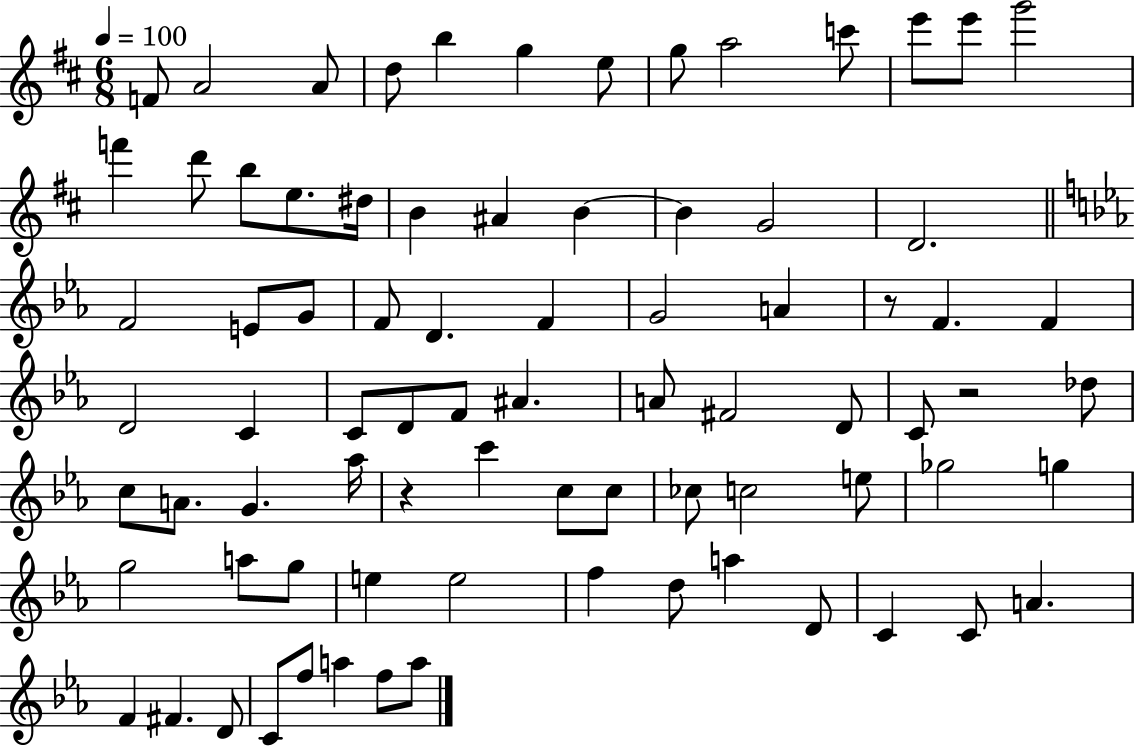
F4/e A4/h A4/e D5/e B5/q G5/q E5/e G5/e A5/h C6/e E6/e E6/e G6/h F6/q D6/e B5/e E5/e. D#5/s B4/q A#4/q B4/q B4/q G4/h D4/h. F4/h E4/e G4/e F4/e D4/q. F4/q G4/h A4/q R/e F4/q. F4/q D4/h C4/q C4/e D4/e F4/e A#4/q. A4/e F#4/h D4/e C4/e R/h Db5/e C5/e A4/e. G4/q. Ab5/s R/q C6/q C5/e C5/e Cb5/e C5/h E5/e Gb5/h G5/q G5/h A5/e G5/e E5/q E5/h F5/q D5/e A5/q D4/e C4/q C4/e A4/q. F4/q F#4/q. D4/e C4/e F5/e A5/q F5/e A5/e